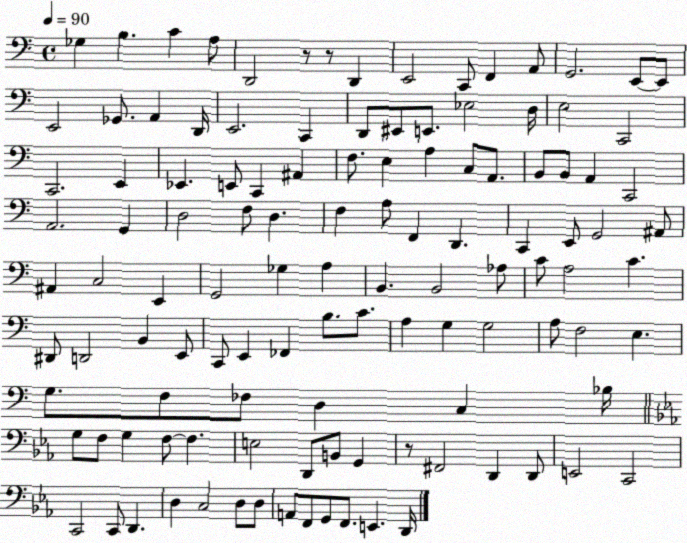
X:1
T:
M:C
L:1/8
Q:1/4=90
K:C clef=bass
_G,2 B,3 C2 A, | D,,4 z z D,,2 | E,,4 C,, F,,2 A,, | G,,6 E,,- E,, |
E,,4 _G,,3/2 A,,2 D,,/2 | E,,6 C,,2 | D,, ^E,, =E,,3/2 _E,4 D,/2 | E,4 C,,4 |
C,,6 E,,2 | _E,,3 =E,, C,,2 ^A,,2 | F,3/2 E,2 A,2 C, A,,3/2 | B,, B,, A,,2 C,,4 |
A,,6 G,,2 | D,4 F, D,3 | F,2 A, F,,2 D,,3 | C,,2 E,, G,,4 ^A,, |
^A,,2 C,4 E,,2 | G,,4 _G,2 A,2 | B,,3 B,,4 _A, | C A,4 C3 |
^D,, =D,,4 B,,2 E,, | C,, E,,2 _F,,2 B,3/2 C3/2 | A,2 G,2 G,4 | A, F,4 E,3 |
G,3/2 F, _F, D,2 C,2 _B,/2 ||
K:Eb clef=bass
G, F, G,2 F,- F,3 | =E,4 D,, =B,, G,,2 | z ^F,,4 D,,2 D,, | =E,,4 C,,4 |
C,,4 C,, D,,3 | D,2 C,4 D, D, | =A,, F,, G,, F,,3/2 =E,,3 D,,/2 |]